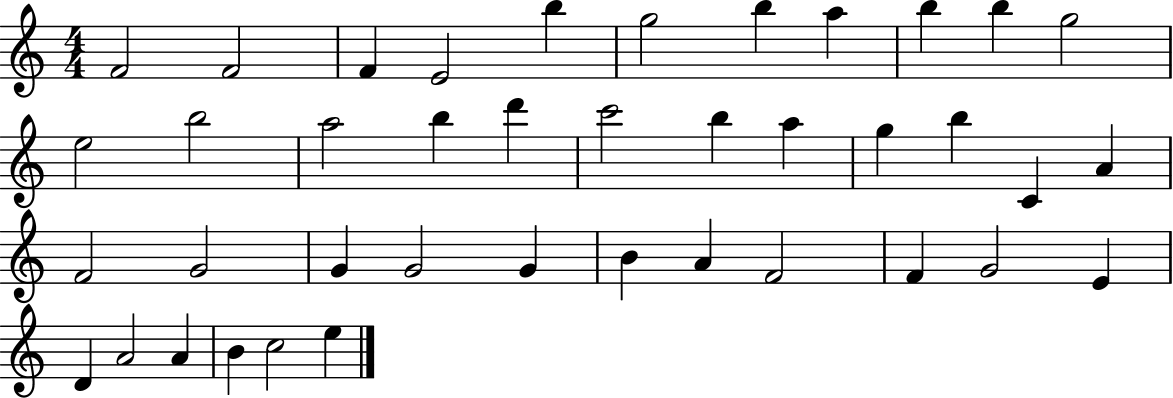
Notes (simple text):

F4/h F4/h F4/q E4/h B5/q G5/h B5/q A5/q B5/q B5/q G5/h E5/h B5/h A5/h B5/q D6/q C6/h B5/q A5/q G5/q B5/q C4/q A4/q F4/h G4/h G4/q G4/h G4/q B4/q A4/q F4/h F4/q G4/h E4/q D4/q A4/h A4/q B4/q C5/h E5/q